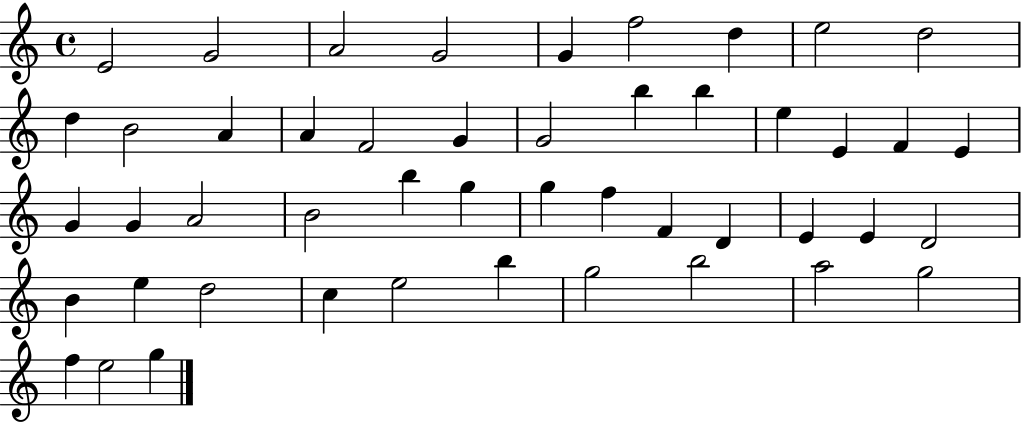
{
  \clef treble
  \time 4/4
  \defaultTimeSignature
  \key c \major
  e'2 g'2 | a'2 g'2 | g'4 f''2 d''4 | e''2 d''2 | \break d''4 b'2 a'4 | a'4 f'2 g'4 | g'2 b''4 b''4 | e''4 e'4 f'4 e'4 | \break g'4 g'4 a'2 | b'2 b''4 g''4 | g''4 f''4 f'4 d'4 | e'4 e'4 d'2 | \break b'4 e''4 d''2 | c''4 e''2 b''4 | g''2 b''2 | a''2 g''2 | \break f''4 e''2 g''4 | \bar "|."
}